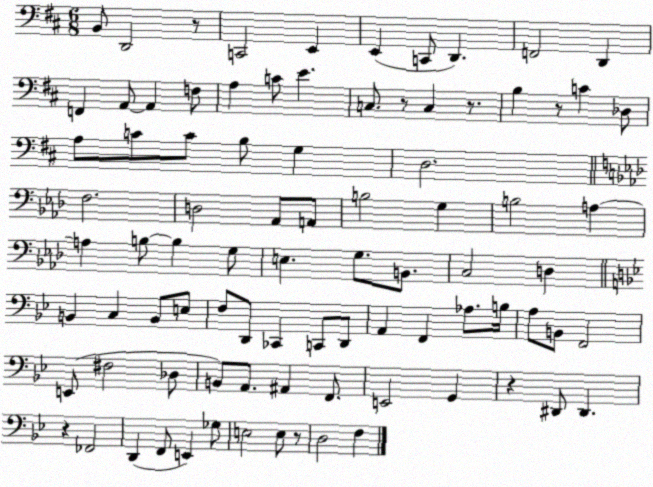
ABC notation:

X:1
T:
M:6/8
L:1/8
K:D clef=bass
B,, D,,4 z | =C,,4 E,,2 | (E,,2 =C,, D,,3) | =F,,4 D,,2 |
=F,,2 A,,- A,,2 =F, | A,2 =C E3 | =C,3/2 z =C,2 z3/2 | B,2 z =C2 _D, |
A, =C =C B, G,2 | D,6 ||
K:Fm clef=bass
F,6 | =D,4 A,, =A,, | =B,4 G,2 | =B,4 =A,2- |
=A,2 =B,- =B,2 G, | =E,3 G,3/2 =B,,3/2 | C,4 =D,2 ||
K:Bb clef=bass
=B,,2 C,2 =B,, =E, | F, D,, _C,,2 =C,, D,, | A,,2 F,,2 _A,3/2 =B,/2 | A, =B,, F,,4 |
(=E,, ^F,4 _D, | =B,,) A,,3/2 ^A,,2 F,,3/2 | =E,,4 G,,2 | z2 ^D,, ^D,,3 |
z2 _F,,4 | (D,,2 F,, =E,,2) _G, | =E,4 =E, z | D,4 F,2 |]